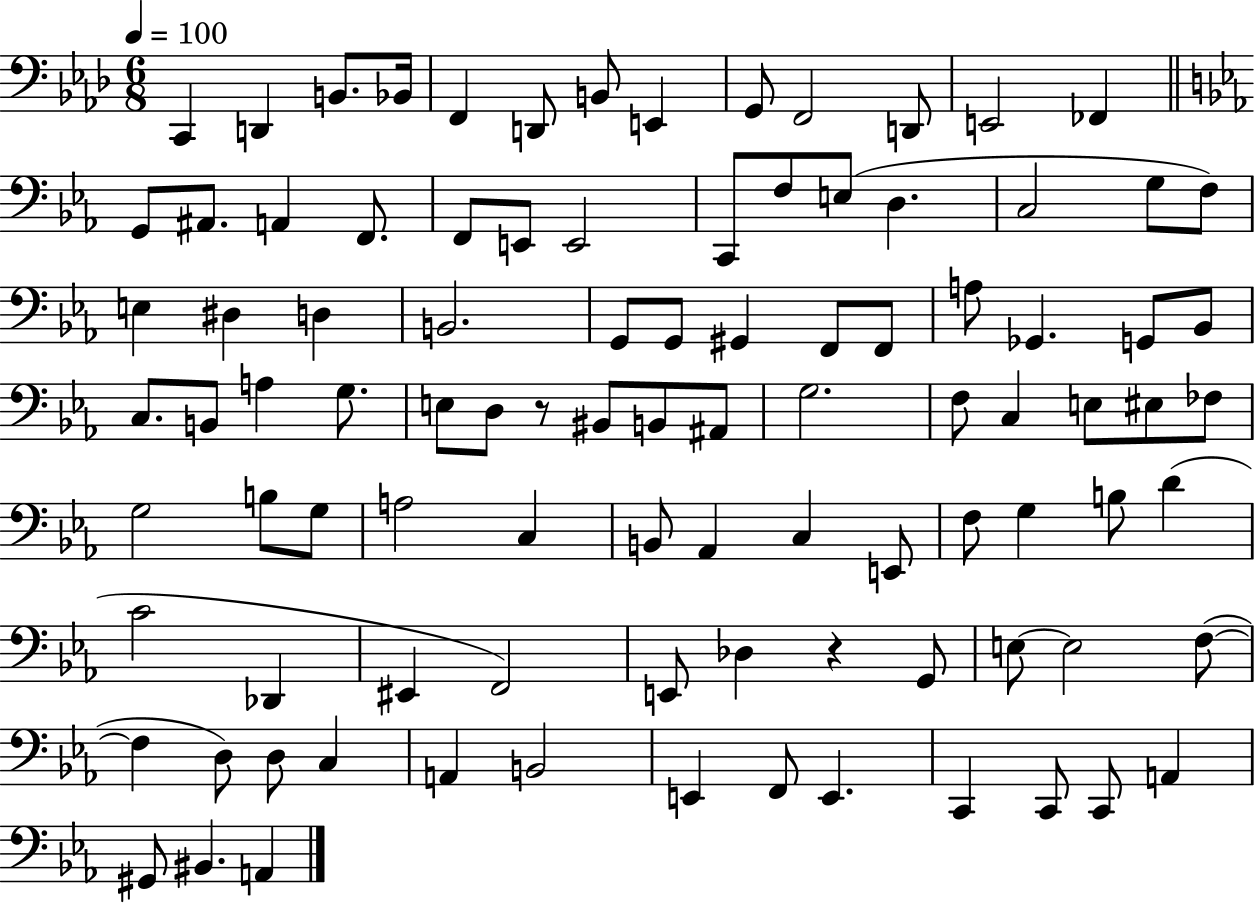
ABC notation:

X:1
T:
M:6/8
L:1/8
Q:1/4=100
K:Ab clef=bass
C,,2 =D,,2 =B,,3/2 _B,,/2 | F,,2 =D,, =B,, =E,,2 | G,, F,,4 =D,, | =E,,4 _F,,2 ||
K:Eb clef=bass
G,, ^A,,3/2 =A,,2 F,,3/2 | F,, =E,, =E,,4 | C,, F, (=E, D,3 | C,4 G, F,) |
=E,2 ^D,2 =D,2 | =B,,6 | G,, G,, ^G,,2 F,, F,, | =A, _G,,3 =G,, B,, |
C,3/2 =B,, =A,2 G,3/2 | =E, D, z ^B,, =B,, ^A,, | G,6 | F, C,2 =E, ^E, _F, |
G,4 =B, G, | =A,4 C,2 | =B,, A,,2 C,2 =E,, | F, G,2 =B, (D2 |
C4 _D,,2 | ^E,,2 F,,4) | =E,, _D,2 z2 G,, | =E,- =E,4 (F,- |
F,2 D,) D, C,2 | =A,,2 =B,,4 | =E,,2 F,, =E,,3 | C,,2 C,, C,, =A,,2 |
^G,, ^B,,3 =A,,2 |]